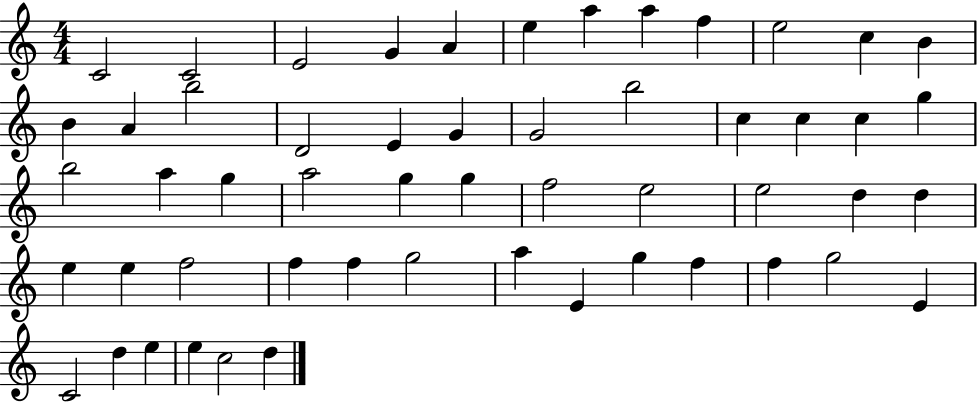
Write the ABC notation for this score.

X:1
T:
M:4/4
L:1/8
K:C
C4 C4 | E4 G2 A2 | e2 a2 a2 f2 | e4 c2 B2 |
B2 A2 b4 | D4 E2 G2 | G4 b4 | c2 c2 c2 g2 |
b4 a2 g2 | a4 g2 g2 | f4 e4 | e4 d2 d2 |
e2 e2 f4 | f2 f2 g4 | a2 E2 g2 f2 | f2 g4 E2 |
C4 d2 e2 | e2 c4 d2 |]